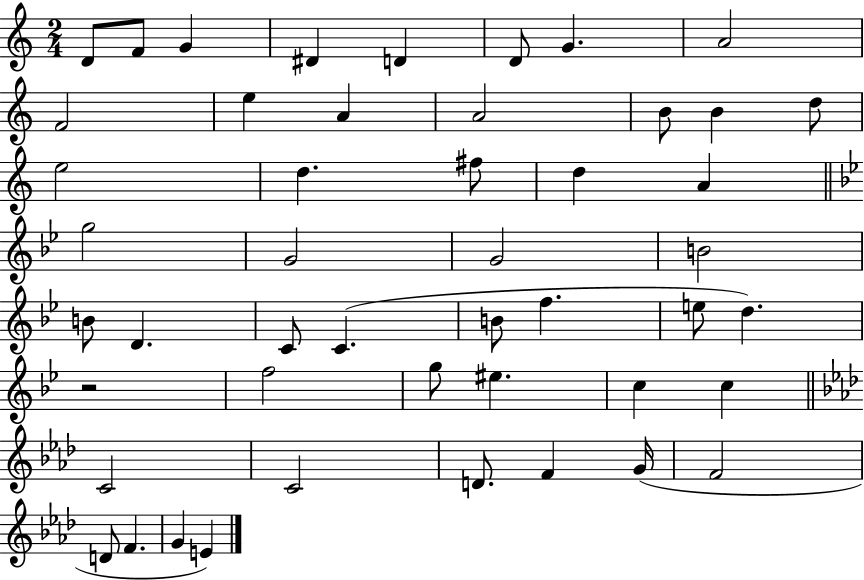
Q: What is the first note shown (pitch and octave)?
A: D4